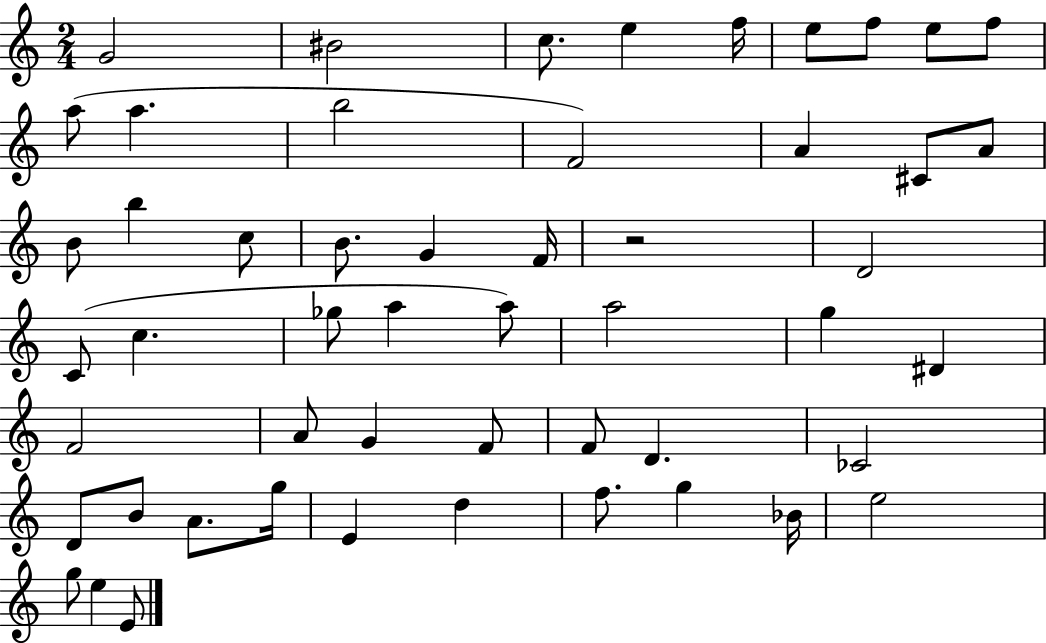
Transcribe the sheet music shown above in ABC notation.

X:1
T:
M:2/4
L:1/8
K:C
G4 | ^B4 | c3/2 e2 f/2 | e f e f |
(a a3 | b4 | F4) | A2 ^C A |
B b2 c | B3/2 G2 F/2 | z4 | D4 |
(C c3 | _g a2 a) | a4 | g2 ^D2 |
F4 | A G2 F | F D3 | _C4 |
D B A3/2 g/2 | E2 d2 | f3/2 g2 _B/2 | e4 |
g e2 E |]